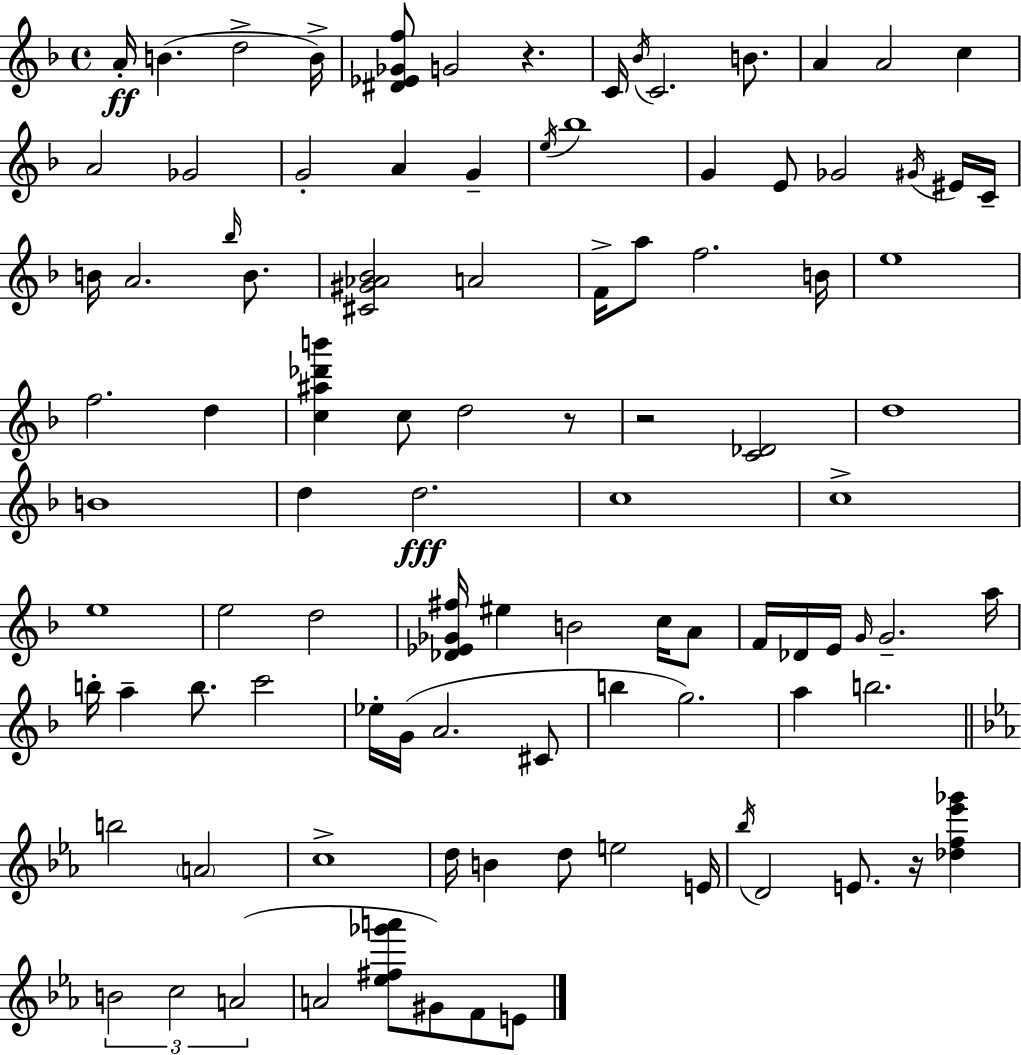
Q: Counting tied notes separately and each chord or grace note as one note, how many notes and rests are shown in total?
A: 99